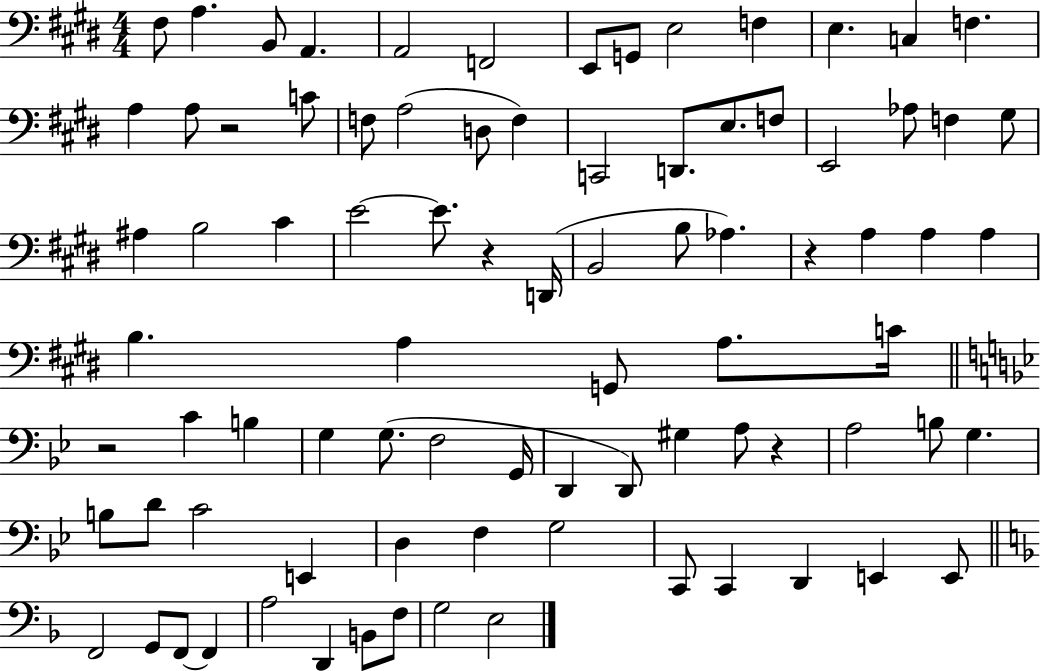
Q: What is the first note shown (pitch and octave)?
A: F#3